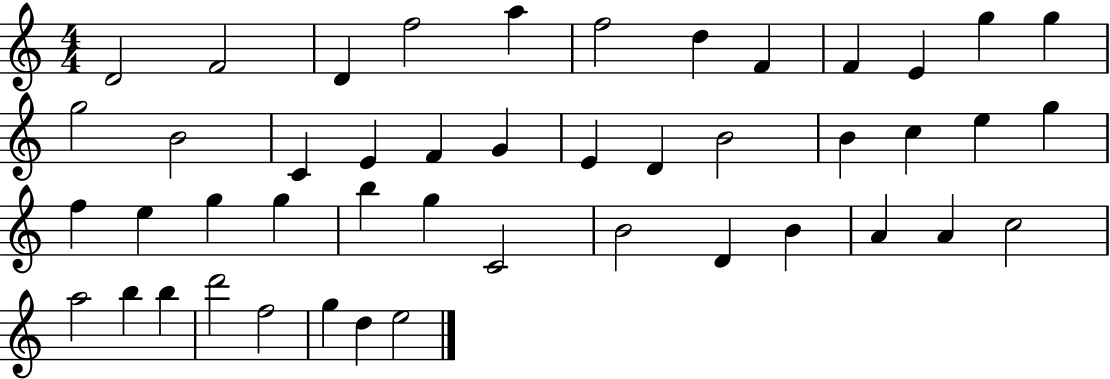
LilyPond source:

{
  \clef treble
  \numericTimeSignature
  \time 4/4
  \key c \major
  d'2 f'2 | d'4 f''2 a''4 | f''2 d''4 f'4 | f'4 e'4 g''4 g''4 | \break g''2 b'2 | c'4 e'4 f'4 g'4 | e'4 d'4 b'2 | b'4 c''4 e''4 g''4 | \break f''4 e''4 g''4 g''4 | b''4 g''4 c'2 | b'2 d'4 b'4 | a'4 a'4 c''2 | \break a''2 b''4 b''4 | d'''2 f''2 | g''4 d''4 e''2 | \bar "|."
}